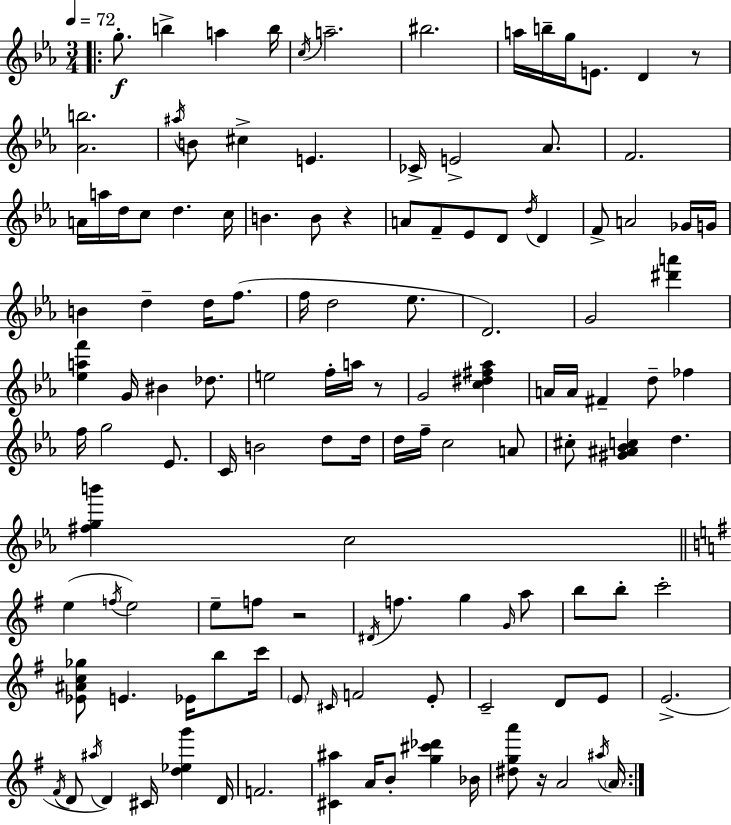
X:1
T:
M:3/4
L:1/8
Q:1/4=72
K:Eb
|: !f!.g3/2 !accent!=b2 =a2 =b/2 | {/c/2} !tenuto!=a6 | ^b6 | =a/2 !tenuto!=b/2 g/2 =E3/2 D2 z |
[A=b]6 | {/^a/2} =B !accent!^c2 =E3 | !accent!_C/2 !accent!=E4 A3/2 | F6 |
=A/2 =a/2 d/2 c d3 c/2 | =B3 =B z2 | =A !tenuto!F E D {/d/2} D2 | !accent!F =A4 _G/2 =G/2 |
=B2 !tenuto!d2 d/2 (f3/2 | f/2 d4 e3/2 | D6) | G4 [^d'=a']2 |
[e=af']2 G/2 ^B2 _d3/2 | =e4 .f/2 =a/2 z | G4 [c^d^fa]2 | =A/2 =A/2 !tenuto!^F2 !tenuto!d _f2 |
f/2 g4 E3/2 | C/2 =B4 d d/2 | d/2 !tenuto!f/2 c4 =A | .^c [^G^AB=c]2 d3 |
[^fg=b']2 c4 ||
K:Em
(e2 {/=f/2} e4) | !tenuto!e =f z4 | {/^D/2} =f3 g2 {G/2} a | b .b .c'4 |
[_E^Ac_g] =E3 _E/2 b c'/2 | E {^C/2} =F4 .E | !tenuto!C4 D E | (!accent!E6 |
{/F/2} D {/^a/2} D2) ^C/2 [d_eg']2 D/2 | =F6 | [^C^a]2 =A/2 .B [g^c'_d']2 _B/2 | [^dga'] z/2 A4 {/^a/2} =A/2 :|